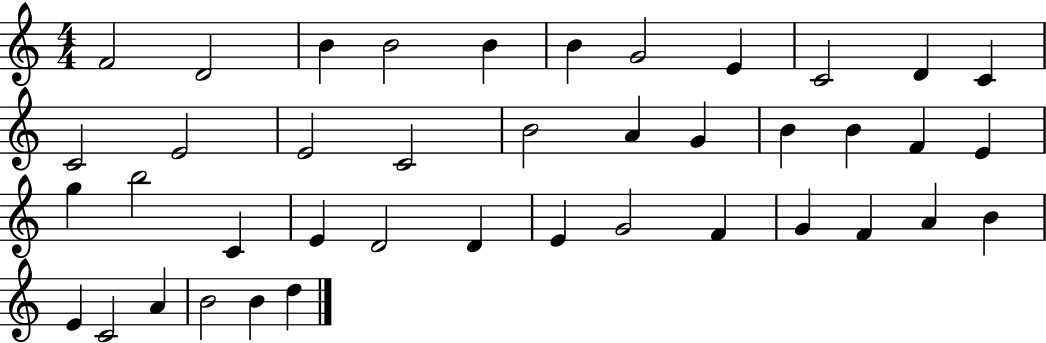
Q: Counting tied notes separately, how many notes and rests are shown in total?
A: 41